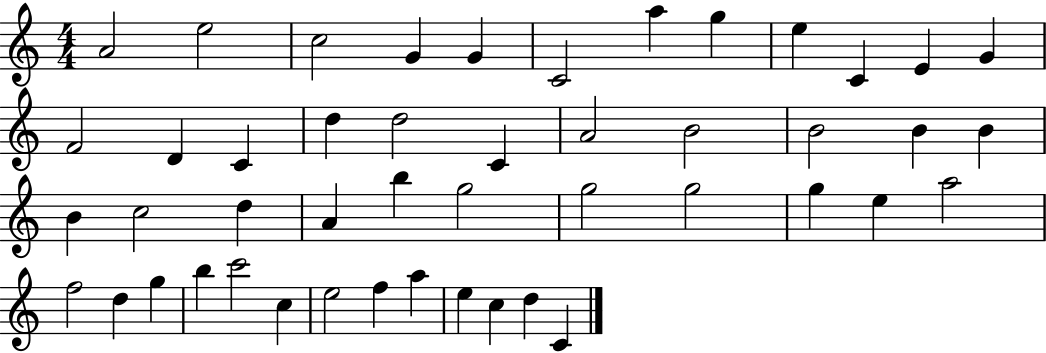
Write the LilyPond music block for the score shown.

{
  \clef treble
  \numericTimeSignature
  \time 4/4
  \key c \major
  a'2 e''2 | c''2 g'4 g'4 | c'2 a''4 g''4 | e''4 c'4 e'4 g'4 | \break f'2 d'4 c'4 | d''4 d''2 c'4 | a'2 b'2 | b'2 b'4 b'4 | \break b'4 c''2 d''4 | a'4 b''4 g''2 | g''2 g''2 | g''4 e''4 a''2 | \break f''2 d''4 g''4 | b''4 c'''2 c''4 | e''2 f''4 a''4 | e''4 c''4 d''4 c'4 | \break \bar "|."
}